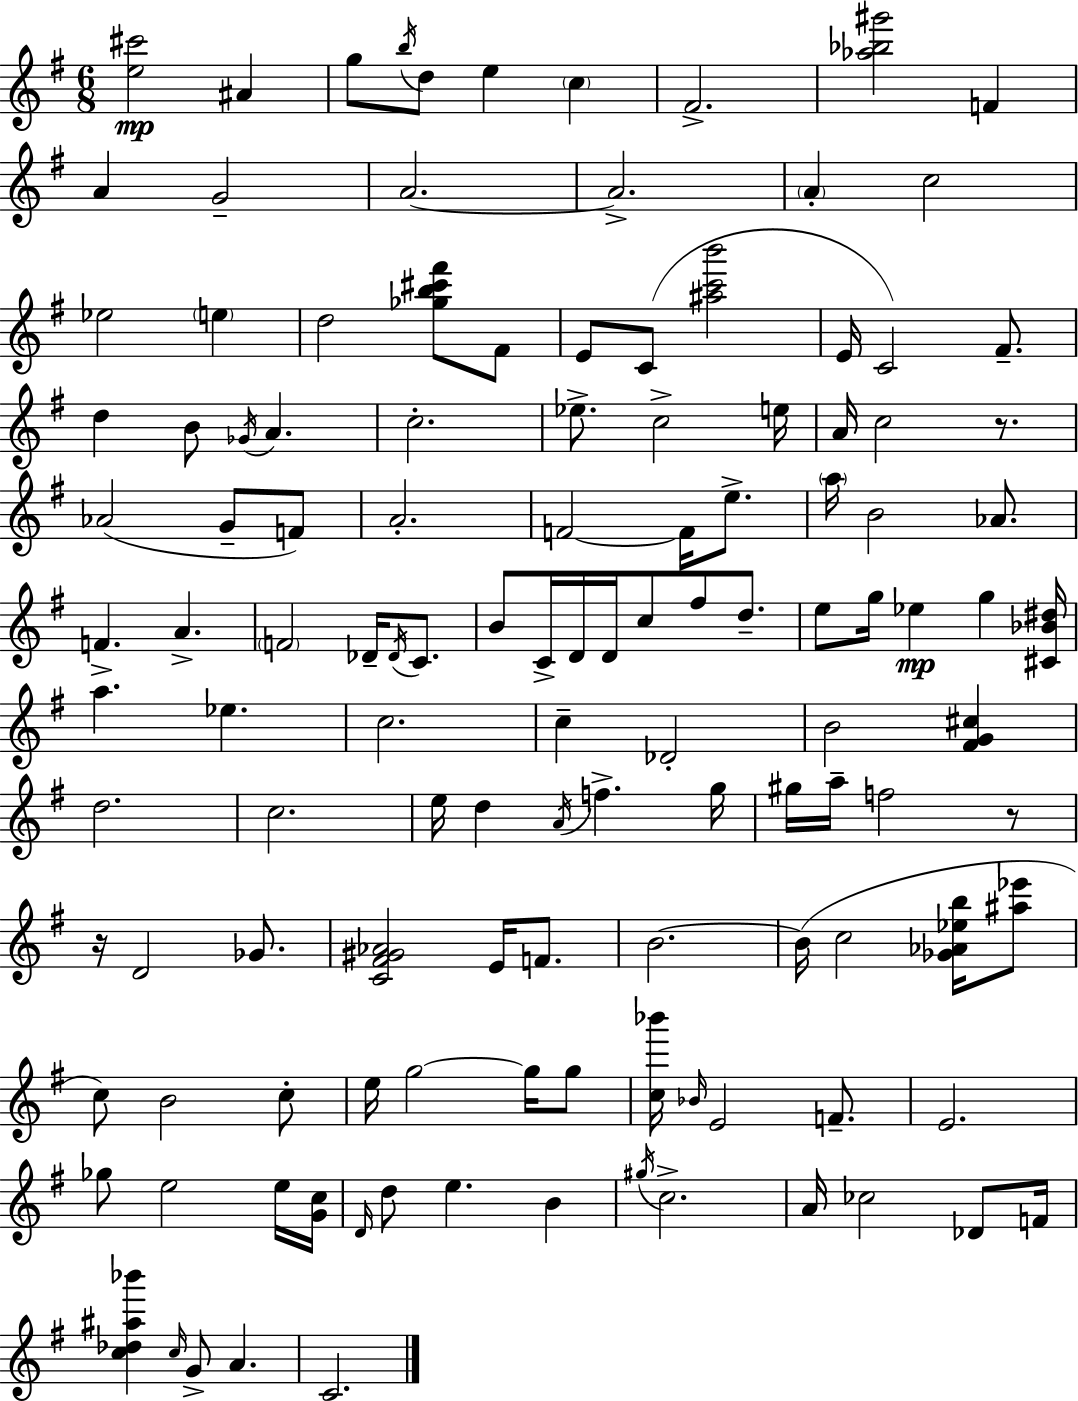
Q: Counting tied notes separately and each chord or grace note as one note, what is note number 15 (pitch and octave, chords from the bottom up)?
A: A4